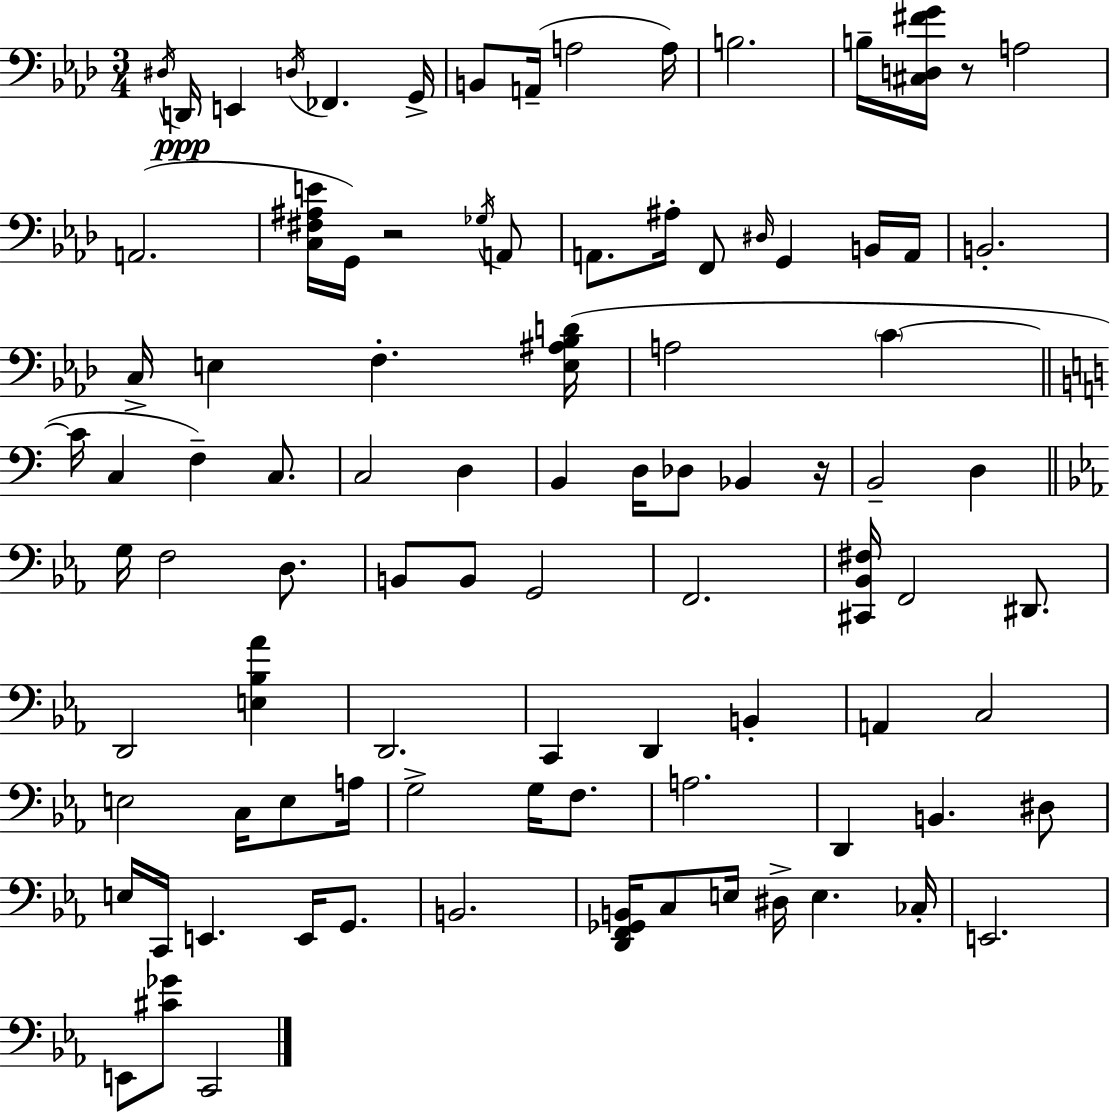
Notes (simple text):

{D#3/s} D2/s E2/q {D3/s} Fb2/q. G2/s B2/e A2/s A3/h A3/s B3/h. B3/s [C#3,D3,F#4,G4]/s R/e A3/h A2/h. [C3,F#3,A#3,E4]/s G2/s R/h {Gb3/s} A2/e A2/e. A#3/s F2/e {D#3/s} G2/q B2/s A2/s B2/h. C3/s E3/q F3/q. [E3,A#3,Bb3,D4]/s A3/h C4/q C4/s C3/q F3/q C3/e. C3/h D3/q B2/q D3/s Db3/e Bb2/q R/s B2/h D3/q G3/s F3/h D3/e. B2/e B2/e G2/h F2/h. [C#2,Bb2,F#3]/s F2/h D#2/e. D2/h [E3,Bb3,Ab4]/q D2/h. C2/q D2/q B2/q A2/q C3/h E3/h C3/s E3/e A3/s G3/h G3/s F3/e. A3/h. D2/q B2/q. D#3/e E3/s C2/s E2/q. E2/s G2/e. B2/h. [D2,F2,Gb2,B2]/s C3/e E3/s D#3/s E3/q. Cb3/s E2/h. E2/e [C#4,Gb4]/e C2/h